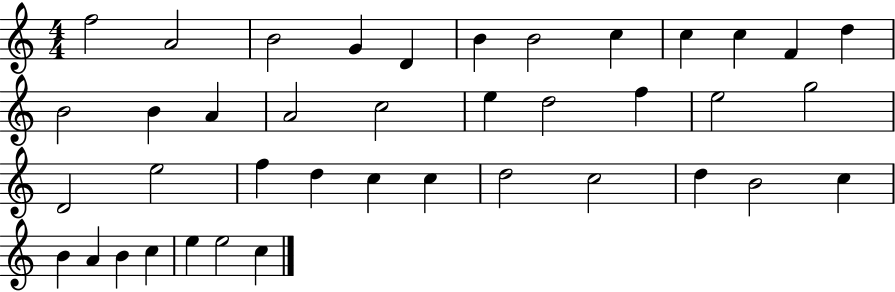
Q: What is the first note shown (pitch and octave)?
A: F5